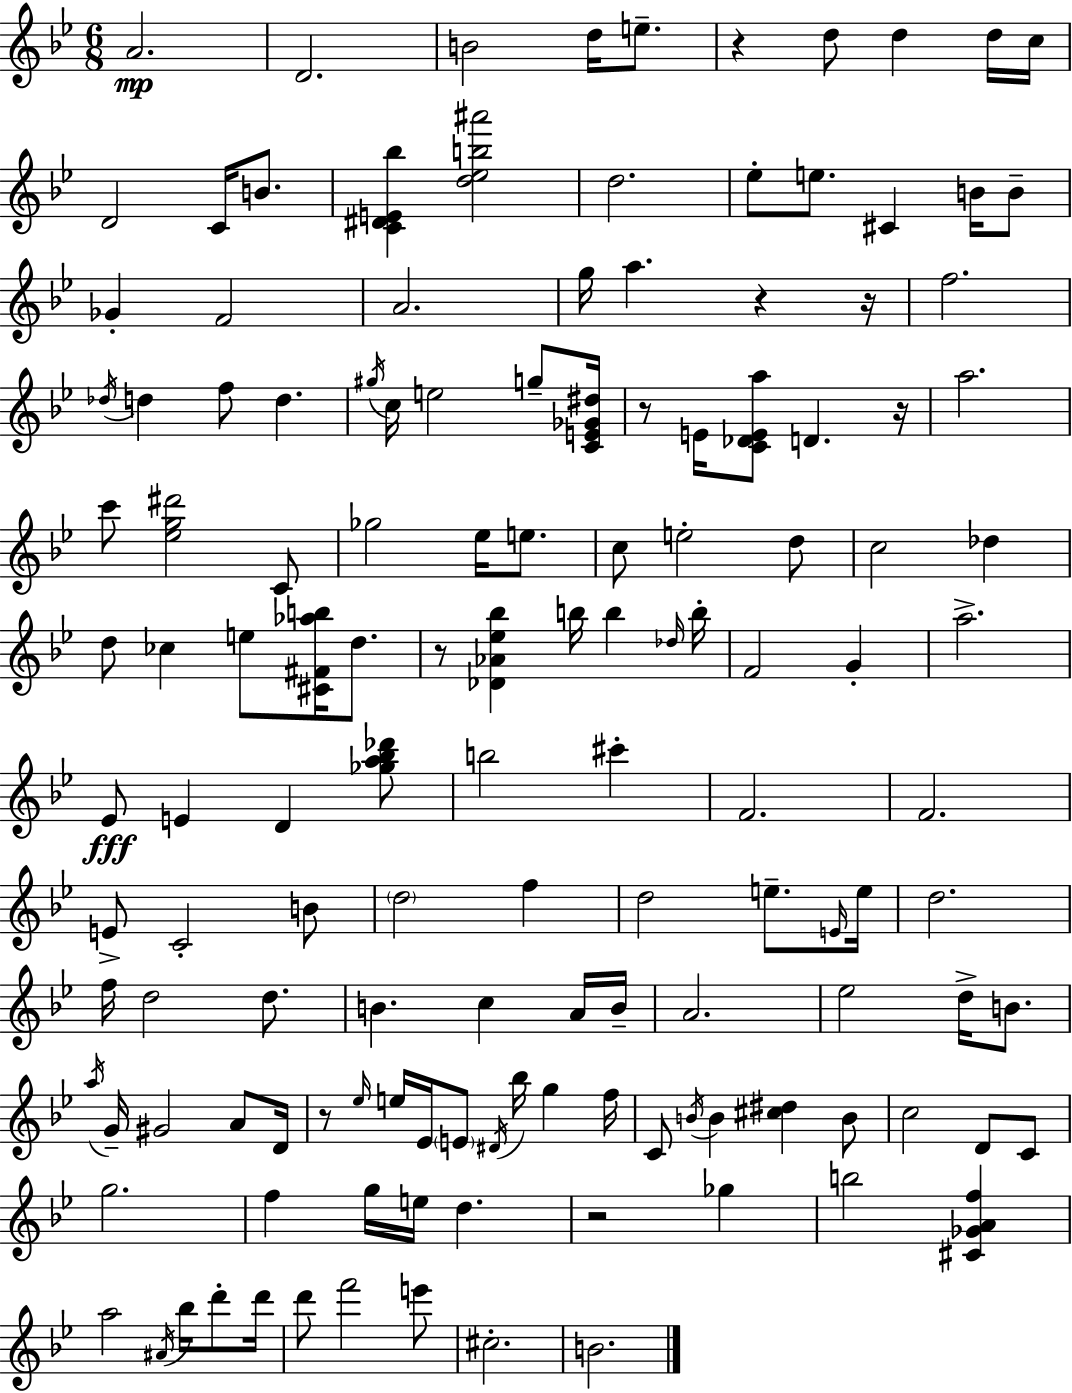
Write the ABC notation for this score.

X:1
T:
M:6/8
L:1/8
K:Gm
!mp!A6 | D6 | =B4 d/2 !tenuto!=e3/2 | z2 d d2 d/2 c/2 |
D4 C/2 =B3/2 | [C^D=Eb]2 [=d_e=b^a']4 | d6 | .e =e3/2 ^C2 =B/2 !tenuto!=B |
._G2 F4 | A6 | g/2 a3 z2 z/2 | f6 |
{/_d/2} =d2 f =d3 | {/^g/2} c/2 =e4 !tenuto!=g [C=E_G^d]/2 | z =E/2 [C_D=Ea] =D3 z/2 | a6 |
c' [eg^d']4 C | _g4 e/2 =e3/2 | c .=e4 d | c4 _d2 |
d _c2 =e [^C^F_a=b]/2 d3/2 | z [_D_Aeb]2 =b/2 =b2 {_d/2} .=b/2 | F4 .G2 | !accent!a6 |
!fff!E =E2 D2 [_gab_d'] | =b4 .^c'2 | F6 | F6 |
!accent!=E .C4 =B | d4 f2 | d4 !tenuto!=e3/2 {=E/2} =e/2 | d6 |
f/2 d4 d3/2 | =B3 c2 A/2 !tenuto!=B/2 | A6 | e4 !accent!d/2 =B3/2 |
{/a/2} !tenuto!G/2 ^G4 A D/2 | z {e/2} =e/2 _E/2 =E {/^D/2} b/2 g2 f/2 | C {/=B/2} =B2 [^c^d]2 =B | c4 D C |
g6 | f2 g/2 =e/2 d3 | z4 _g2 | =b4 [^C_GAf]2 |
a4 {/^A/2} b/2 .d' d'/2 | d' f'4 =e' | .^c6 | =B6 |]